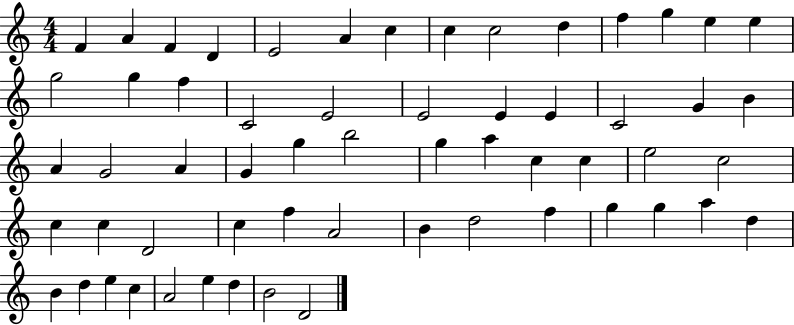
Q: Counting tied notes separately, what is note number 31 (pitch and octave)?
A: B5